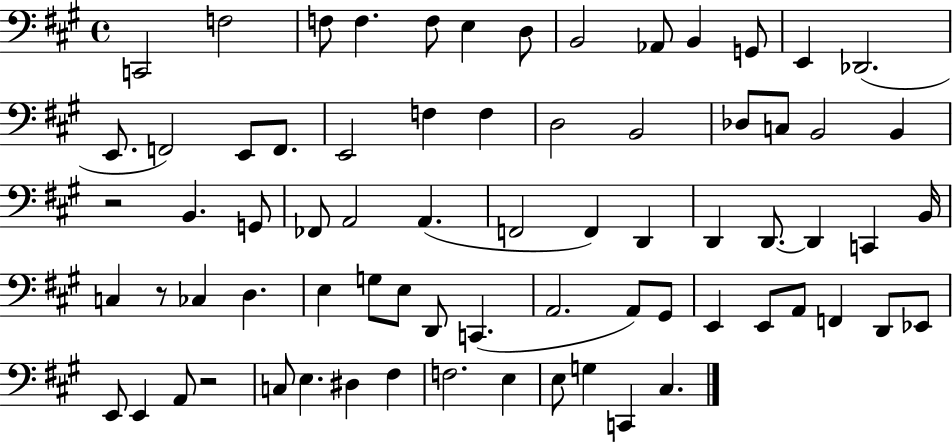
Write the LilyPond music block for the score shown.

{
  \clef bass
  \time 4/4
  \defaultTimeSignature
  \key a \major
  c,2 f2 | f8 f4. f8 e4 d8 | b,2 aes,8 b,4 g,8 | e,4 des,2.( | \break e,8. f,2) e,8 f,8. | e,2 f4 f4 | d2 b,2 | des8 c8 b,2 b,4 | \break r2 b,4. g,8 | fes,8 a,2 a,4.( | f,2 f,4) d,4 | d,4 d,8.~ d,4 c,4 b,16 | \break c4 r8 ces4 d4. | e4 g8 e8 d,8 c,4.( | a,2. a,8) gis,8 | e,4 e,8 a,8 f,4 d,8 ees,8 | \break e,8 e,4 a,8 r2 | c8 e4. dis4 fis4 | f2. e4 | e8 g4 c,4 cis4. | \break \bar "|."
}